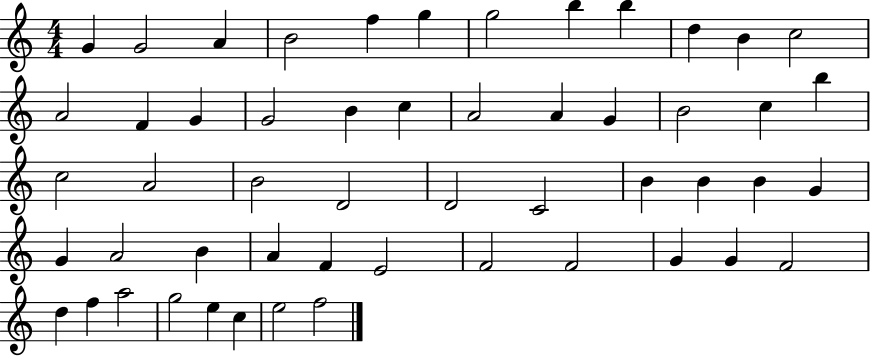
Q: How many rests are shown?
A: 0